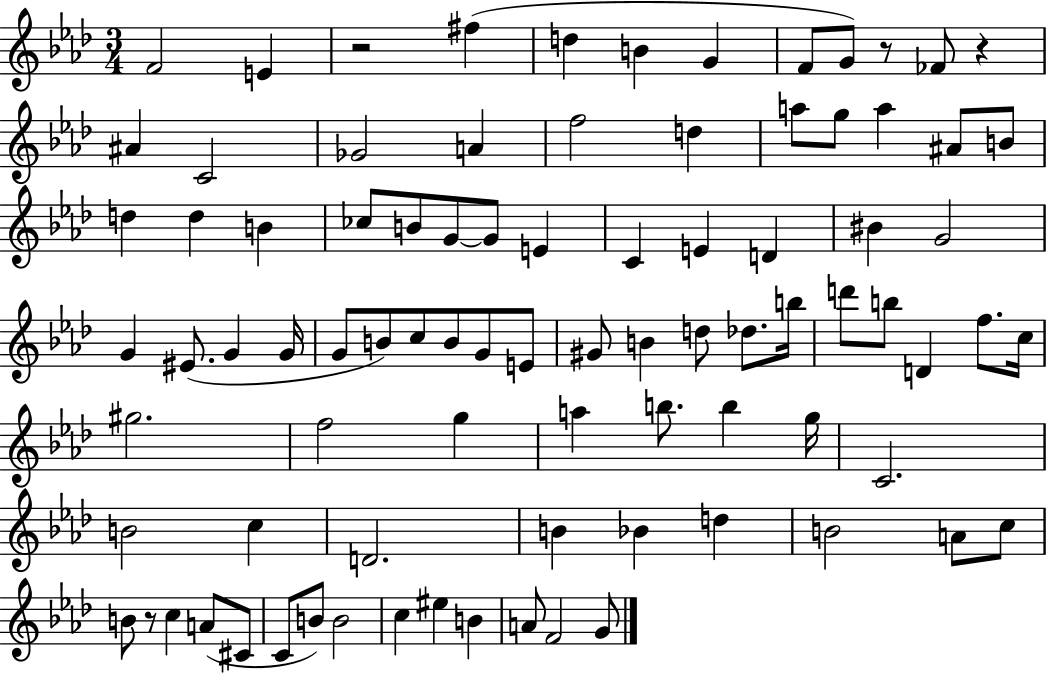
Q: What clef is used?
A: treble